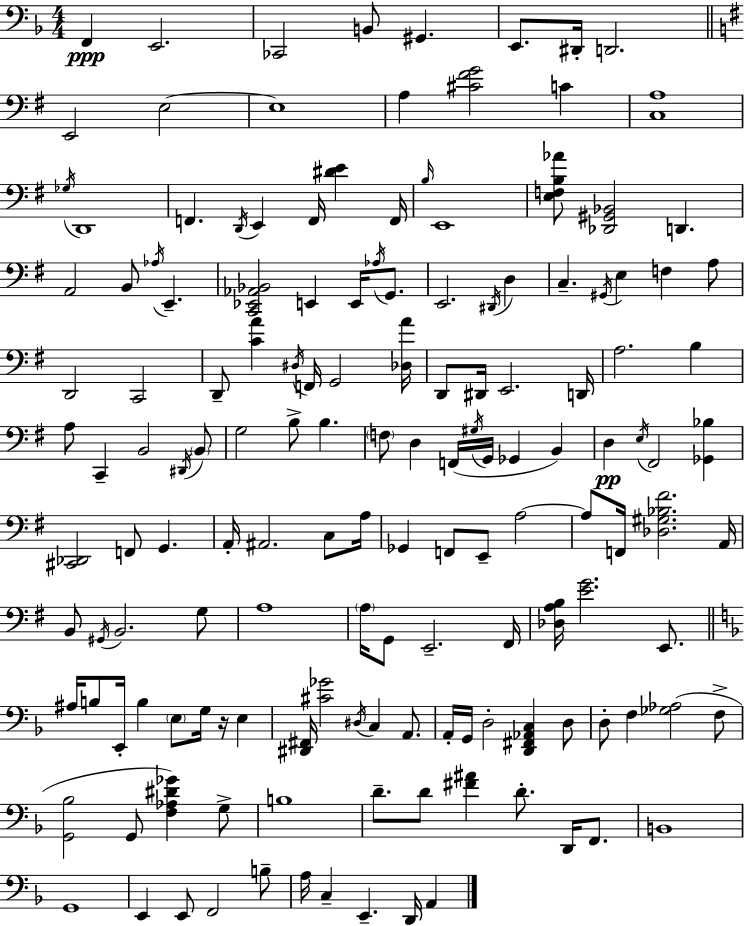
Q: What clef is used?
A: bass